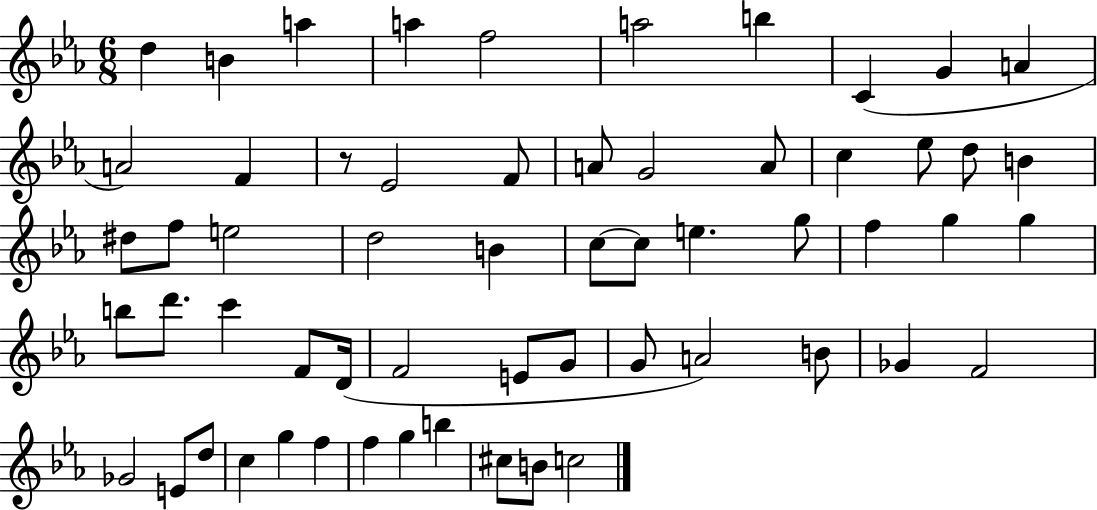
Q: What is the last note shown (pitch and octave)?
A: C5